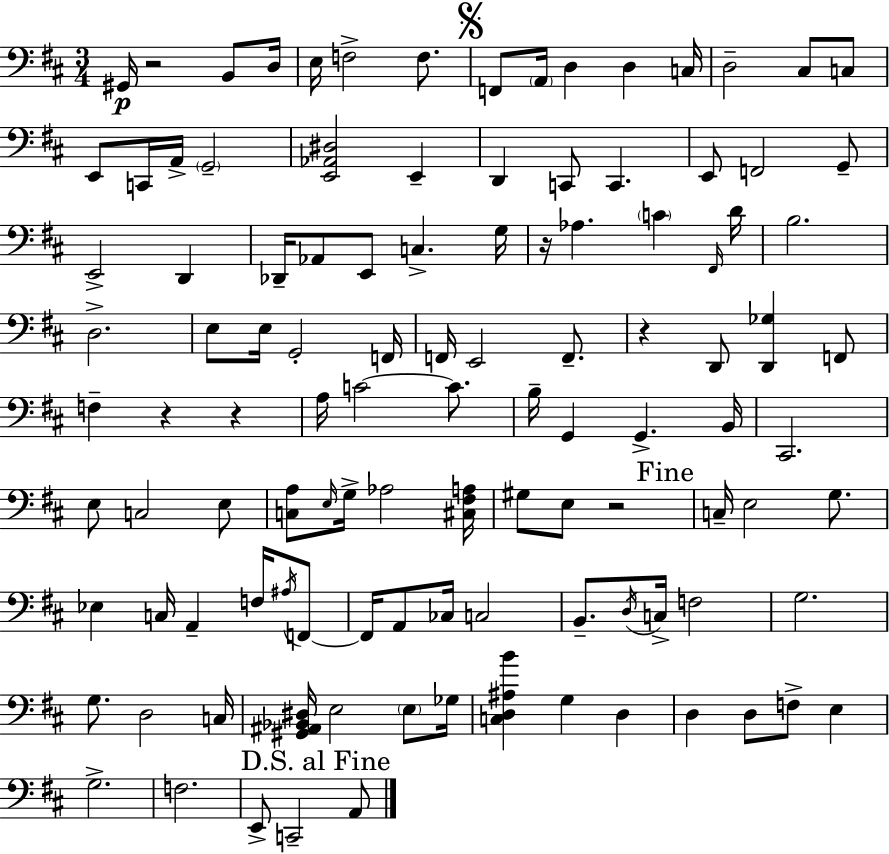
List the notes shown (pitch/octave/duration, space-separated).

G#2/s R/h B2/e D3/s E3/s F3/h F3/e. F2/e A2/s D3/q D3/q C3/s D3/h C#3/e C3/e E2/e C2/s A2/s G2/h [E2,Ab2,D#3]/h E2/q D2/q C2/e C2/q. E2/e F2/h G2/e E2/h D2/q Db2/s Ab2/e E2/e C3/q. G3/s R/s Ab3/q. C4/q {F#2/s} D4/s B3/h. D3/h. E3/e E3/s G2/h F2/s F2/s E2/h F2/e. R/q D2/e [D2,Gb3]/q F2/e F3/q R/q R/q A3/s C4/h C4/e. B3/s G2/q G2/q. B2/s C#2/h. E3/e C3/h E3/e [C3,A3]/e {E3/s} G3/s Ab3/h [C#3,F#3,A3]/s G#3/e E3/e R/h C3/s E3/h G3/e. Eb3/q C3/s A2/q F3/s {A#3/s} F2/e F2/s A2/e Cb3/s C3/h B2/e. {D3/s} C3/s F3/h G3/h. G3/e. D3/h C3/s [G#2,A#2,Bb2,D#3]/s E3/h E3/e Gb3/s [C3,D3,A#3,B4]/q G3/q D3/q D3/q D3/e F3/e E3/q G3/h. F3/h. E2/e C2/h A2/e